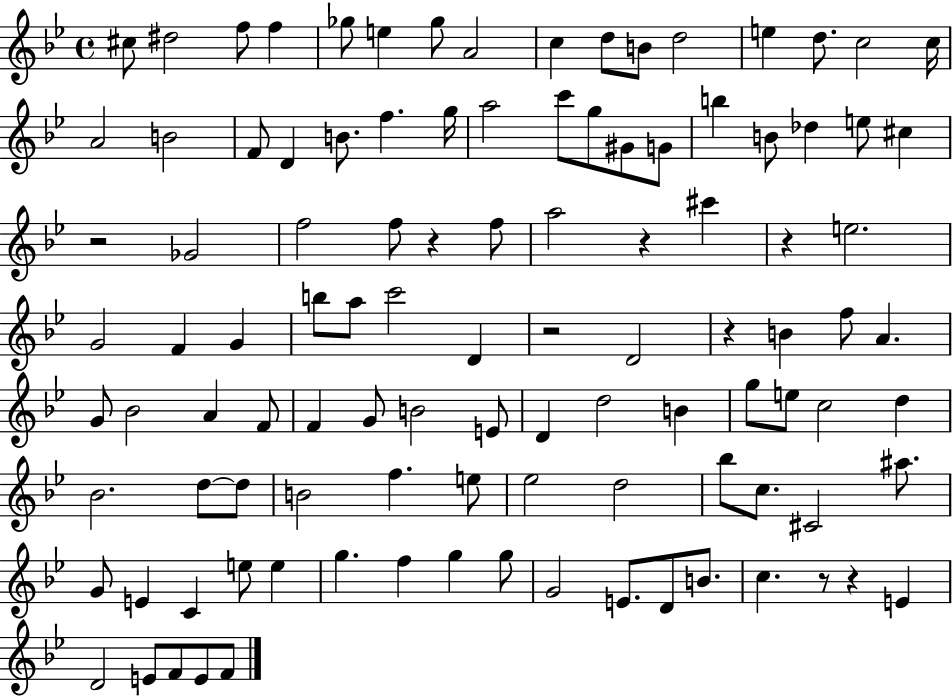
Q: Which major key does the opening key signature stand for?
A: Bb major